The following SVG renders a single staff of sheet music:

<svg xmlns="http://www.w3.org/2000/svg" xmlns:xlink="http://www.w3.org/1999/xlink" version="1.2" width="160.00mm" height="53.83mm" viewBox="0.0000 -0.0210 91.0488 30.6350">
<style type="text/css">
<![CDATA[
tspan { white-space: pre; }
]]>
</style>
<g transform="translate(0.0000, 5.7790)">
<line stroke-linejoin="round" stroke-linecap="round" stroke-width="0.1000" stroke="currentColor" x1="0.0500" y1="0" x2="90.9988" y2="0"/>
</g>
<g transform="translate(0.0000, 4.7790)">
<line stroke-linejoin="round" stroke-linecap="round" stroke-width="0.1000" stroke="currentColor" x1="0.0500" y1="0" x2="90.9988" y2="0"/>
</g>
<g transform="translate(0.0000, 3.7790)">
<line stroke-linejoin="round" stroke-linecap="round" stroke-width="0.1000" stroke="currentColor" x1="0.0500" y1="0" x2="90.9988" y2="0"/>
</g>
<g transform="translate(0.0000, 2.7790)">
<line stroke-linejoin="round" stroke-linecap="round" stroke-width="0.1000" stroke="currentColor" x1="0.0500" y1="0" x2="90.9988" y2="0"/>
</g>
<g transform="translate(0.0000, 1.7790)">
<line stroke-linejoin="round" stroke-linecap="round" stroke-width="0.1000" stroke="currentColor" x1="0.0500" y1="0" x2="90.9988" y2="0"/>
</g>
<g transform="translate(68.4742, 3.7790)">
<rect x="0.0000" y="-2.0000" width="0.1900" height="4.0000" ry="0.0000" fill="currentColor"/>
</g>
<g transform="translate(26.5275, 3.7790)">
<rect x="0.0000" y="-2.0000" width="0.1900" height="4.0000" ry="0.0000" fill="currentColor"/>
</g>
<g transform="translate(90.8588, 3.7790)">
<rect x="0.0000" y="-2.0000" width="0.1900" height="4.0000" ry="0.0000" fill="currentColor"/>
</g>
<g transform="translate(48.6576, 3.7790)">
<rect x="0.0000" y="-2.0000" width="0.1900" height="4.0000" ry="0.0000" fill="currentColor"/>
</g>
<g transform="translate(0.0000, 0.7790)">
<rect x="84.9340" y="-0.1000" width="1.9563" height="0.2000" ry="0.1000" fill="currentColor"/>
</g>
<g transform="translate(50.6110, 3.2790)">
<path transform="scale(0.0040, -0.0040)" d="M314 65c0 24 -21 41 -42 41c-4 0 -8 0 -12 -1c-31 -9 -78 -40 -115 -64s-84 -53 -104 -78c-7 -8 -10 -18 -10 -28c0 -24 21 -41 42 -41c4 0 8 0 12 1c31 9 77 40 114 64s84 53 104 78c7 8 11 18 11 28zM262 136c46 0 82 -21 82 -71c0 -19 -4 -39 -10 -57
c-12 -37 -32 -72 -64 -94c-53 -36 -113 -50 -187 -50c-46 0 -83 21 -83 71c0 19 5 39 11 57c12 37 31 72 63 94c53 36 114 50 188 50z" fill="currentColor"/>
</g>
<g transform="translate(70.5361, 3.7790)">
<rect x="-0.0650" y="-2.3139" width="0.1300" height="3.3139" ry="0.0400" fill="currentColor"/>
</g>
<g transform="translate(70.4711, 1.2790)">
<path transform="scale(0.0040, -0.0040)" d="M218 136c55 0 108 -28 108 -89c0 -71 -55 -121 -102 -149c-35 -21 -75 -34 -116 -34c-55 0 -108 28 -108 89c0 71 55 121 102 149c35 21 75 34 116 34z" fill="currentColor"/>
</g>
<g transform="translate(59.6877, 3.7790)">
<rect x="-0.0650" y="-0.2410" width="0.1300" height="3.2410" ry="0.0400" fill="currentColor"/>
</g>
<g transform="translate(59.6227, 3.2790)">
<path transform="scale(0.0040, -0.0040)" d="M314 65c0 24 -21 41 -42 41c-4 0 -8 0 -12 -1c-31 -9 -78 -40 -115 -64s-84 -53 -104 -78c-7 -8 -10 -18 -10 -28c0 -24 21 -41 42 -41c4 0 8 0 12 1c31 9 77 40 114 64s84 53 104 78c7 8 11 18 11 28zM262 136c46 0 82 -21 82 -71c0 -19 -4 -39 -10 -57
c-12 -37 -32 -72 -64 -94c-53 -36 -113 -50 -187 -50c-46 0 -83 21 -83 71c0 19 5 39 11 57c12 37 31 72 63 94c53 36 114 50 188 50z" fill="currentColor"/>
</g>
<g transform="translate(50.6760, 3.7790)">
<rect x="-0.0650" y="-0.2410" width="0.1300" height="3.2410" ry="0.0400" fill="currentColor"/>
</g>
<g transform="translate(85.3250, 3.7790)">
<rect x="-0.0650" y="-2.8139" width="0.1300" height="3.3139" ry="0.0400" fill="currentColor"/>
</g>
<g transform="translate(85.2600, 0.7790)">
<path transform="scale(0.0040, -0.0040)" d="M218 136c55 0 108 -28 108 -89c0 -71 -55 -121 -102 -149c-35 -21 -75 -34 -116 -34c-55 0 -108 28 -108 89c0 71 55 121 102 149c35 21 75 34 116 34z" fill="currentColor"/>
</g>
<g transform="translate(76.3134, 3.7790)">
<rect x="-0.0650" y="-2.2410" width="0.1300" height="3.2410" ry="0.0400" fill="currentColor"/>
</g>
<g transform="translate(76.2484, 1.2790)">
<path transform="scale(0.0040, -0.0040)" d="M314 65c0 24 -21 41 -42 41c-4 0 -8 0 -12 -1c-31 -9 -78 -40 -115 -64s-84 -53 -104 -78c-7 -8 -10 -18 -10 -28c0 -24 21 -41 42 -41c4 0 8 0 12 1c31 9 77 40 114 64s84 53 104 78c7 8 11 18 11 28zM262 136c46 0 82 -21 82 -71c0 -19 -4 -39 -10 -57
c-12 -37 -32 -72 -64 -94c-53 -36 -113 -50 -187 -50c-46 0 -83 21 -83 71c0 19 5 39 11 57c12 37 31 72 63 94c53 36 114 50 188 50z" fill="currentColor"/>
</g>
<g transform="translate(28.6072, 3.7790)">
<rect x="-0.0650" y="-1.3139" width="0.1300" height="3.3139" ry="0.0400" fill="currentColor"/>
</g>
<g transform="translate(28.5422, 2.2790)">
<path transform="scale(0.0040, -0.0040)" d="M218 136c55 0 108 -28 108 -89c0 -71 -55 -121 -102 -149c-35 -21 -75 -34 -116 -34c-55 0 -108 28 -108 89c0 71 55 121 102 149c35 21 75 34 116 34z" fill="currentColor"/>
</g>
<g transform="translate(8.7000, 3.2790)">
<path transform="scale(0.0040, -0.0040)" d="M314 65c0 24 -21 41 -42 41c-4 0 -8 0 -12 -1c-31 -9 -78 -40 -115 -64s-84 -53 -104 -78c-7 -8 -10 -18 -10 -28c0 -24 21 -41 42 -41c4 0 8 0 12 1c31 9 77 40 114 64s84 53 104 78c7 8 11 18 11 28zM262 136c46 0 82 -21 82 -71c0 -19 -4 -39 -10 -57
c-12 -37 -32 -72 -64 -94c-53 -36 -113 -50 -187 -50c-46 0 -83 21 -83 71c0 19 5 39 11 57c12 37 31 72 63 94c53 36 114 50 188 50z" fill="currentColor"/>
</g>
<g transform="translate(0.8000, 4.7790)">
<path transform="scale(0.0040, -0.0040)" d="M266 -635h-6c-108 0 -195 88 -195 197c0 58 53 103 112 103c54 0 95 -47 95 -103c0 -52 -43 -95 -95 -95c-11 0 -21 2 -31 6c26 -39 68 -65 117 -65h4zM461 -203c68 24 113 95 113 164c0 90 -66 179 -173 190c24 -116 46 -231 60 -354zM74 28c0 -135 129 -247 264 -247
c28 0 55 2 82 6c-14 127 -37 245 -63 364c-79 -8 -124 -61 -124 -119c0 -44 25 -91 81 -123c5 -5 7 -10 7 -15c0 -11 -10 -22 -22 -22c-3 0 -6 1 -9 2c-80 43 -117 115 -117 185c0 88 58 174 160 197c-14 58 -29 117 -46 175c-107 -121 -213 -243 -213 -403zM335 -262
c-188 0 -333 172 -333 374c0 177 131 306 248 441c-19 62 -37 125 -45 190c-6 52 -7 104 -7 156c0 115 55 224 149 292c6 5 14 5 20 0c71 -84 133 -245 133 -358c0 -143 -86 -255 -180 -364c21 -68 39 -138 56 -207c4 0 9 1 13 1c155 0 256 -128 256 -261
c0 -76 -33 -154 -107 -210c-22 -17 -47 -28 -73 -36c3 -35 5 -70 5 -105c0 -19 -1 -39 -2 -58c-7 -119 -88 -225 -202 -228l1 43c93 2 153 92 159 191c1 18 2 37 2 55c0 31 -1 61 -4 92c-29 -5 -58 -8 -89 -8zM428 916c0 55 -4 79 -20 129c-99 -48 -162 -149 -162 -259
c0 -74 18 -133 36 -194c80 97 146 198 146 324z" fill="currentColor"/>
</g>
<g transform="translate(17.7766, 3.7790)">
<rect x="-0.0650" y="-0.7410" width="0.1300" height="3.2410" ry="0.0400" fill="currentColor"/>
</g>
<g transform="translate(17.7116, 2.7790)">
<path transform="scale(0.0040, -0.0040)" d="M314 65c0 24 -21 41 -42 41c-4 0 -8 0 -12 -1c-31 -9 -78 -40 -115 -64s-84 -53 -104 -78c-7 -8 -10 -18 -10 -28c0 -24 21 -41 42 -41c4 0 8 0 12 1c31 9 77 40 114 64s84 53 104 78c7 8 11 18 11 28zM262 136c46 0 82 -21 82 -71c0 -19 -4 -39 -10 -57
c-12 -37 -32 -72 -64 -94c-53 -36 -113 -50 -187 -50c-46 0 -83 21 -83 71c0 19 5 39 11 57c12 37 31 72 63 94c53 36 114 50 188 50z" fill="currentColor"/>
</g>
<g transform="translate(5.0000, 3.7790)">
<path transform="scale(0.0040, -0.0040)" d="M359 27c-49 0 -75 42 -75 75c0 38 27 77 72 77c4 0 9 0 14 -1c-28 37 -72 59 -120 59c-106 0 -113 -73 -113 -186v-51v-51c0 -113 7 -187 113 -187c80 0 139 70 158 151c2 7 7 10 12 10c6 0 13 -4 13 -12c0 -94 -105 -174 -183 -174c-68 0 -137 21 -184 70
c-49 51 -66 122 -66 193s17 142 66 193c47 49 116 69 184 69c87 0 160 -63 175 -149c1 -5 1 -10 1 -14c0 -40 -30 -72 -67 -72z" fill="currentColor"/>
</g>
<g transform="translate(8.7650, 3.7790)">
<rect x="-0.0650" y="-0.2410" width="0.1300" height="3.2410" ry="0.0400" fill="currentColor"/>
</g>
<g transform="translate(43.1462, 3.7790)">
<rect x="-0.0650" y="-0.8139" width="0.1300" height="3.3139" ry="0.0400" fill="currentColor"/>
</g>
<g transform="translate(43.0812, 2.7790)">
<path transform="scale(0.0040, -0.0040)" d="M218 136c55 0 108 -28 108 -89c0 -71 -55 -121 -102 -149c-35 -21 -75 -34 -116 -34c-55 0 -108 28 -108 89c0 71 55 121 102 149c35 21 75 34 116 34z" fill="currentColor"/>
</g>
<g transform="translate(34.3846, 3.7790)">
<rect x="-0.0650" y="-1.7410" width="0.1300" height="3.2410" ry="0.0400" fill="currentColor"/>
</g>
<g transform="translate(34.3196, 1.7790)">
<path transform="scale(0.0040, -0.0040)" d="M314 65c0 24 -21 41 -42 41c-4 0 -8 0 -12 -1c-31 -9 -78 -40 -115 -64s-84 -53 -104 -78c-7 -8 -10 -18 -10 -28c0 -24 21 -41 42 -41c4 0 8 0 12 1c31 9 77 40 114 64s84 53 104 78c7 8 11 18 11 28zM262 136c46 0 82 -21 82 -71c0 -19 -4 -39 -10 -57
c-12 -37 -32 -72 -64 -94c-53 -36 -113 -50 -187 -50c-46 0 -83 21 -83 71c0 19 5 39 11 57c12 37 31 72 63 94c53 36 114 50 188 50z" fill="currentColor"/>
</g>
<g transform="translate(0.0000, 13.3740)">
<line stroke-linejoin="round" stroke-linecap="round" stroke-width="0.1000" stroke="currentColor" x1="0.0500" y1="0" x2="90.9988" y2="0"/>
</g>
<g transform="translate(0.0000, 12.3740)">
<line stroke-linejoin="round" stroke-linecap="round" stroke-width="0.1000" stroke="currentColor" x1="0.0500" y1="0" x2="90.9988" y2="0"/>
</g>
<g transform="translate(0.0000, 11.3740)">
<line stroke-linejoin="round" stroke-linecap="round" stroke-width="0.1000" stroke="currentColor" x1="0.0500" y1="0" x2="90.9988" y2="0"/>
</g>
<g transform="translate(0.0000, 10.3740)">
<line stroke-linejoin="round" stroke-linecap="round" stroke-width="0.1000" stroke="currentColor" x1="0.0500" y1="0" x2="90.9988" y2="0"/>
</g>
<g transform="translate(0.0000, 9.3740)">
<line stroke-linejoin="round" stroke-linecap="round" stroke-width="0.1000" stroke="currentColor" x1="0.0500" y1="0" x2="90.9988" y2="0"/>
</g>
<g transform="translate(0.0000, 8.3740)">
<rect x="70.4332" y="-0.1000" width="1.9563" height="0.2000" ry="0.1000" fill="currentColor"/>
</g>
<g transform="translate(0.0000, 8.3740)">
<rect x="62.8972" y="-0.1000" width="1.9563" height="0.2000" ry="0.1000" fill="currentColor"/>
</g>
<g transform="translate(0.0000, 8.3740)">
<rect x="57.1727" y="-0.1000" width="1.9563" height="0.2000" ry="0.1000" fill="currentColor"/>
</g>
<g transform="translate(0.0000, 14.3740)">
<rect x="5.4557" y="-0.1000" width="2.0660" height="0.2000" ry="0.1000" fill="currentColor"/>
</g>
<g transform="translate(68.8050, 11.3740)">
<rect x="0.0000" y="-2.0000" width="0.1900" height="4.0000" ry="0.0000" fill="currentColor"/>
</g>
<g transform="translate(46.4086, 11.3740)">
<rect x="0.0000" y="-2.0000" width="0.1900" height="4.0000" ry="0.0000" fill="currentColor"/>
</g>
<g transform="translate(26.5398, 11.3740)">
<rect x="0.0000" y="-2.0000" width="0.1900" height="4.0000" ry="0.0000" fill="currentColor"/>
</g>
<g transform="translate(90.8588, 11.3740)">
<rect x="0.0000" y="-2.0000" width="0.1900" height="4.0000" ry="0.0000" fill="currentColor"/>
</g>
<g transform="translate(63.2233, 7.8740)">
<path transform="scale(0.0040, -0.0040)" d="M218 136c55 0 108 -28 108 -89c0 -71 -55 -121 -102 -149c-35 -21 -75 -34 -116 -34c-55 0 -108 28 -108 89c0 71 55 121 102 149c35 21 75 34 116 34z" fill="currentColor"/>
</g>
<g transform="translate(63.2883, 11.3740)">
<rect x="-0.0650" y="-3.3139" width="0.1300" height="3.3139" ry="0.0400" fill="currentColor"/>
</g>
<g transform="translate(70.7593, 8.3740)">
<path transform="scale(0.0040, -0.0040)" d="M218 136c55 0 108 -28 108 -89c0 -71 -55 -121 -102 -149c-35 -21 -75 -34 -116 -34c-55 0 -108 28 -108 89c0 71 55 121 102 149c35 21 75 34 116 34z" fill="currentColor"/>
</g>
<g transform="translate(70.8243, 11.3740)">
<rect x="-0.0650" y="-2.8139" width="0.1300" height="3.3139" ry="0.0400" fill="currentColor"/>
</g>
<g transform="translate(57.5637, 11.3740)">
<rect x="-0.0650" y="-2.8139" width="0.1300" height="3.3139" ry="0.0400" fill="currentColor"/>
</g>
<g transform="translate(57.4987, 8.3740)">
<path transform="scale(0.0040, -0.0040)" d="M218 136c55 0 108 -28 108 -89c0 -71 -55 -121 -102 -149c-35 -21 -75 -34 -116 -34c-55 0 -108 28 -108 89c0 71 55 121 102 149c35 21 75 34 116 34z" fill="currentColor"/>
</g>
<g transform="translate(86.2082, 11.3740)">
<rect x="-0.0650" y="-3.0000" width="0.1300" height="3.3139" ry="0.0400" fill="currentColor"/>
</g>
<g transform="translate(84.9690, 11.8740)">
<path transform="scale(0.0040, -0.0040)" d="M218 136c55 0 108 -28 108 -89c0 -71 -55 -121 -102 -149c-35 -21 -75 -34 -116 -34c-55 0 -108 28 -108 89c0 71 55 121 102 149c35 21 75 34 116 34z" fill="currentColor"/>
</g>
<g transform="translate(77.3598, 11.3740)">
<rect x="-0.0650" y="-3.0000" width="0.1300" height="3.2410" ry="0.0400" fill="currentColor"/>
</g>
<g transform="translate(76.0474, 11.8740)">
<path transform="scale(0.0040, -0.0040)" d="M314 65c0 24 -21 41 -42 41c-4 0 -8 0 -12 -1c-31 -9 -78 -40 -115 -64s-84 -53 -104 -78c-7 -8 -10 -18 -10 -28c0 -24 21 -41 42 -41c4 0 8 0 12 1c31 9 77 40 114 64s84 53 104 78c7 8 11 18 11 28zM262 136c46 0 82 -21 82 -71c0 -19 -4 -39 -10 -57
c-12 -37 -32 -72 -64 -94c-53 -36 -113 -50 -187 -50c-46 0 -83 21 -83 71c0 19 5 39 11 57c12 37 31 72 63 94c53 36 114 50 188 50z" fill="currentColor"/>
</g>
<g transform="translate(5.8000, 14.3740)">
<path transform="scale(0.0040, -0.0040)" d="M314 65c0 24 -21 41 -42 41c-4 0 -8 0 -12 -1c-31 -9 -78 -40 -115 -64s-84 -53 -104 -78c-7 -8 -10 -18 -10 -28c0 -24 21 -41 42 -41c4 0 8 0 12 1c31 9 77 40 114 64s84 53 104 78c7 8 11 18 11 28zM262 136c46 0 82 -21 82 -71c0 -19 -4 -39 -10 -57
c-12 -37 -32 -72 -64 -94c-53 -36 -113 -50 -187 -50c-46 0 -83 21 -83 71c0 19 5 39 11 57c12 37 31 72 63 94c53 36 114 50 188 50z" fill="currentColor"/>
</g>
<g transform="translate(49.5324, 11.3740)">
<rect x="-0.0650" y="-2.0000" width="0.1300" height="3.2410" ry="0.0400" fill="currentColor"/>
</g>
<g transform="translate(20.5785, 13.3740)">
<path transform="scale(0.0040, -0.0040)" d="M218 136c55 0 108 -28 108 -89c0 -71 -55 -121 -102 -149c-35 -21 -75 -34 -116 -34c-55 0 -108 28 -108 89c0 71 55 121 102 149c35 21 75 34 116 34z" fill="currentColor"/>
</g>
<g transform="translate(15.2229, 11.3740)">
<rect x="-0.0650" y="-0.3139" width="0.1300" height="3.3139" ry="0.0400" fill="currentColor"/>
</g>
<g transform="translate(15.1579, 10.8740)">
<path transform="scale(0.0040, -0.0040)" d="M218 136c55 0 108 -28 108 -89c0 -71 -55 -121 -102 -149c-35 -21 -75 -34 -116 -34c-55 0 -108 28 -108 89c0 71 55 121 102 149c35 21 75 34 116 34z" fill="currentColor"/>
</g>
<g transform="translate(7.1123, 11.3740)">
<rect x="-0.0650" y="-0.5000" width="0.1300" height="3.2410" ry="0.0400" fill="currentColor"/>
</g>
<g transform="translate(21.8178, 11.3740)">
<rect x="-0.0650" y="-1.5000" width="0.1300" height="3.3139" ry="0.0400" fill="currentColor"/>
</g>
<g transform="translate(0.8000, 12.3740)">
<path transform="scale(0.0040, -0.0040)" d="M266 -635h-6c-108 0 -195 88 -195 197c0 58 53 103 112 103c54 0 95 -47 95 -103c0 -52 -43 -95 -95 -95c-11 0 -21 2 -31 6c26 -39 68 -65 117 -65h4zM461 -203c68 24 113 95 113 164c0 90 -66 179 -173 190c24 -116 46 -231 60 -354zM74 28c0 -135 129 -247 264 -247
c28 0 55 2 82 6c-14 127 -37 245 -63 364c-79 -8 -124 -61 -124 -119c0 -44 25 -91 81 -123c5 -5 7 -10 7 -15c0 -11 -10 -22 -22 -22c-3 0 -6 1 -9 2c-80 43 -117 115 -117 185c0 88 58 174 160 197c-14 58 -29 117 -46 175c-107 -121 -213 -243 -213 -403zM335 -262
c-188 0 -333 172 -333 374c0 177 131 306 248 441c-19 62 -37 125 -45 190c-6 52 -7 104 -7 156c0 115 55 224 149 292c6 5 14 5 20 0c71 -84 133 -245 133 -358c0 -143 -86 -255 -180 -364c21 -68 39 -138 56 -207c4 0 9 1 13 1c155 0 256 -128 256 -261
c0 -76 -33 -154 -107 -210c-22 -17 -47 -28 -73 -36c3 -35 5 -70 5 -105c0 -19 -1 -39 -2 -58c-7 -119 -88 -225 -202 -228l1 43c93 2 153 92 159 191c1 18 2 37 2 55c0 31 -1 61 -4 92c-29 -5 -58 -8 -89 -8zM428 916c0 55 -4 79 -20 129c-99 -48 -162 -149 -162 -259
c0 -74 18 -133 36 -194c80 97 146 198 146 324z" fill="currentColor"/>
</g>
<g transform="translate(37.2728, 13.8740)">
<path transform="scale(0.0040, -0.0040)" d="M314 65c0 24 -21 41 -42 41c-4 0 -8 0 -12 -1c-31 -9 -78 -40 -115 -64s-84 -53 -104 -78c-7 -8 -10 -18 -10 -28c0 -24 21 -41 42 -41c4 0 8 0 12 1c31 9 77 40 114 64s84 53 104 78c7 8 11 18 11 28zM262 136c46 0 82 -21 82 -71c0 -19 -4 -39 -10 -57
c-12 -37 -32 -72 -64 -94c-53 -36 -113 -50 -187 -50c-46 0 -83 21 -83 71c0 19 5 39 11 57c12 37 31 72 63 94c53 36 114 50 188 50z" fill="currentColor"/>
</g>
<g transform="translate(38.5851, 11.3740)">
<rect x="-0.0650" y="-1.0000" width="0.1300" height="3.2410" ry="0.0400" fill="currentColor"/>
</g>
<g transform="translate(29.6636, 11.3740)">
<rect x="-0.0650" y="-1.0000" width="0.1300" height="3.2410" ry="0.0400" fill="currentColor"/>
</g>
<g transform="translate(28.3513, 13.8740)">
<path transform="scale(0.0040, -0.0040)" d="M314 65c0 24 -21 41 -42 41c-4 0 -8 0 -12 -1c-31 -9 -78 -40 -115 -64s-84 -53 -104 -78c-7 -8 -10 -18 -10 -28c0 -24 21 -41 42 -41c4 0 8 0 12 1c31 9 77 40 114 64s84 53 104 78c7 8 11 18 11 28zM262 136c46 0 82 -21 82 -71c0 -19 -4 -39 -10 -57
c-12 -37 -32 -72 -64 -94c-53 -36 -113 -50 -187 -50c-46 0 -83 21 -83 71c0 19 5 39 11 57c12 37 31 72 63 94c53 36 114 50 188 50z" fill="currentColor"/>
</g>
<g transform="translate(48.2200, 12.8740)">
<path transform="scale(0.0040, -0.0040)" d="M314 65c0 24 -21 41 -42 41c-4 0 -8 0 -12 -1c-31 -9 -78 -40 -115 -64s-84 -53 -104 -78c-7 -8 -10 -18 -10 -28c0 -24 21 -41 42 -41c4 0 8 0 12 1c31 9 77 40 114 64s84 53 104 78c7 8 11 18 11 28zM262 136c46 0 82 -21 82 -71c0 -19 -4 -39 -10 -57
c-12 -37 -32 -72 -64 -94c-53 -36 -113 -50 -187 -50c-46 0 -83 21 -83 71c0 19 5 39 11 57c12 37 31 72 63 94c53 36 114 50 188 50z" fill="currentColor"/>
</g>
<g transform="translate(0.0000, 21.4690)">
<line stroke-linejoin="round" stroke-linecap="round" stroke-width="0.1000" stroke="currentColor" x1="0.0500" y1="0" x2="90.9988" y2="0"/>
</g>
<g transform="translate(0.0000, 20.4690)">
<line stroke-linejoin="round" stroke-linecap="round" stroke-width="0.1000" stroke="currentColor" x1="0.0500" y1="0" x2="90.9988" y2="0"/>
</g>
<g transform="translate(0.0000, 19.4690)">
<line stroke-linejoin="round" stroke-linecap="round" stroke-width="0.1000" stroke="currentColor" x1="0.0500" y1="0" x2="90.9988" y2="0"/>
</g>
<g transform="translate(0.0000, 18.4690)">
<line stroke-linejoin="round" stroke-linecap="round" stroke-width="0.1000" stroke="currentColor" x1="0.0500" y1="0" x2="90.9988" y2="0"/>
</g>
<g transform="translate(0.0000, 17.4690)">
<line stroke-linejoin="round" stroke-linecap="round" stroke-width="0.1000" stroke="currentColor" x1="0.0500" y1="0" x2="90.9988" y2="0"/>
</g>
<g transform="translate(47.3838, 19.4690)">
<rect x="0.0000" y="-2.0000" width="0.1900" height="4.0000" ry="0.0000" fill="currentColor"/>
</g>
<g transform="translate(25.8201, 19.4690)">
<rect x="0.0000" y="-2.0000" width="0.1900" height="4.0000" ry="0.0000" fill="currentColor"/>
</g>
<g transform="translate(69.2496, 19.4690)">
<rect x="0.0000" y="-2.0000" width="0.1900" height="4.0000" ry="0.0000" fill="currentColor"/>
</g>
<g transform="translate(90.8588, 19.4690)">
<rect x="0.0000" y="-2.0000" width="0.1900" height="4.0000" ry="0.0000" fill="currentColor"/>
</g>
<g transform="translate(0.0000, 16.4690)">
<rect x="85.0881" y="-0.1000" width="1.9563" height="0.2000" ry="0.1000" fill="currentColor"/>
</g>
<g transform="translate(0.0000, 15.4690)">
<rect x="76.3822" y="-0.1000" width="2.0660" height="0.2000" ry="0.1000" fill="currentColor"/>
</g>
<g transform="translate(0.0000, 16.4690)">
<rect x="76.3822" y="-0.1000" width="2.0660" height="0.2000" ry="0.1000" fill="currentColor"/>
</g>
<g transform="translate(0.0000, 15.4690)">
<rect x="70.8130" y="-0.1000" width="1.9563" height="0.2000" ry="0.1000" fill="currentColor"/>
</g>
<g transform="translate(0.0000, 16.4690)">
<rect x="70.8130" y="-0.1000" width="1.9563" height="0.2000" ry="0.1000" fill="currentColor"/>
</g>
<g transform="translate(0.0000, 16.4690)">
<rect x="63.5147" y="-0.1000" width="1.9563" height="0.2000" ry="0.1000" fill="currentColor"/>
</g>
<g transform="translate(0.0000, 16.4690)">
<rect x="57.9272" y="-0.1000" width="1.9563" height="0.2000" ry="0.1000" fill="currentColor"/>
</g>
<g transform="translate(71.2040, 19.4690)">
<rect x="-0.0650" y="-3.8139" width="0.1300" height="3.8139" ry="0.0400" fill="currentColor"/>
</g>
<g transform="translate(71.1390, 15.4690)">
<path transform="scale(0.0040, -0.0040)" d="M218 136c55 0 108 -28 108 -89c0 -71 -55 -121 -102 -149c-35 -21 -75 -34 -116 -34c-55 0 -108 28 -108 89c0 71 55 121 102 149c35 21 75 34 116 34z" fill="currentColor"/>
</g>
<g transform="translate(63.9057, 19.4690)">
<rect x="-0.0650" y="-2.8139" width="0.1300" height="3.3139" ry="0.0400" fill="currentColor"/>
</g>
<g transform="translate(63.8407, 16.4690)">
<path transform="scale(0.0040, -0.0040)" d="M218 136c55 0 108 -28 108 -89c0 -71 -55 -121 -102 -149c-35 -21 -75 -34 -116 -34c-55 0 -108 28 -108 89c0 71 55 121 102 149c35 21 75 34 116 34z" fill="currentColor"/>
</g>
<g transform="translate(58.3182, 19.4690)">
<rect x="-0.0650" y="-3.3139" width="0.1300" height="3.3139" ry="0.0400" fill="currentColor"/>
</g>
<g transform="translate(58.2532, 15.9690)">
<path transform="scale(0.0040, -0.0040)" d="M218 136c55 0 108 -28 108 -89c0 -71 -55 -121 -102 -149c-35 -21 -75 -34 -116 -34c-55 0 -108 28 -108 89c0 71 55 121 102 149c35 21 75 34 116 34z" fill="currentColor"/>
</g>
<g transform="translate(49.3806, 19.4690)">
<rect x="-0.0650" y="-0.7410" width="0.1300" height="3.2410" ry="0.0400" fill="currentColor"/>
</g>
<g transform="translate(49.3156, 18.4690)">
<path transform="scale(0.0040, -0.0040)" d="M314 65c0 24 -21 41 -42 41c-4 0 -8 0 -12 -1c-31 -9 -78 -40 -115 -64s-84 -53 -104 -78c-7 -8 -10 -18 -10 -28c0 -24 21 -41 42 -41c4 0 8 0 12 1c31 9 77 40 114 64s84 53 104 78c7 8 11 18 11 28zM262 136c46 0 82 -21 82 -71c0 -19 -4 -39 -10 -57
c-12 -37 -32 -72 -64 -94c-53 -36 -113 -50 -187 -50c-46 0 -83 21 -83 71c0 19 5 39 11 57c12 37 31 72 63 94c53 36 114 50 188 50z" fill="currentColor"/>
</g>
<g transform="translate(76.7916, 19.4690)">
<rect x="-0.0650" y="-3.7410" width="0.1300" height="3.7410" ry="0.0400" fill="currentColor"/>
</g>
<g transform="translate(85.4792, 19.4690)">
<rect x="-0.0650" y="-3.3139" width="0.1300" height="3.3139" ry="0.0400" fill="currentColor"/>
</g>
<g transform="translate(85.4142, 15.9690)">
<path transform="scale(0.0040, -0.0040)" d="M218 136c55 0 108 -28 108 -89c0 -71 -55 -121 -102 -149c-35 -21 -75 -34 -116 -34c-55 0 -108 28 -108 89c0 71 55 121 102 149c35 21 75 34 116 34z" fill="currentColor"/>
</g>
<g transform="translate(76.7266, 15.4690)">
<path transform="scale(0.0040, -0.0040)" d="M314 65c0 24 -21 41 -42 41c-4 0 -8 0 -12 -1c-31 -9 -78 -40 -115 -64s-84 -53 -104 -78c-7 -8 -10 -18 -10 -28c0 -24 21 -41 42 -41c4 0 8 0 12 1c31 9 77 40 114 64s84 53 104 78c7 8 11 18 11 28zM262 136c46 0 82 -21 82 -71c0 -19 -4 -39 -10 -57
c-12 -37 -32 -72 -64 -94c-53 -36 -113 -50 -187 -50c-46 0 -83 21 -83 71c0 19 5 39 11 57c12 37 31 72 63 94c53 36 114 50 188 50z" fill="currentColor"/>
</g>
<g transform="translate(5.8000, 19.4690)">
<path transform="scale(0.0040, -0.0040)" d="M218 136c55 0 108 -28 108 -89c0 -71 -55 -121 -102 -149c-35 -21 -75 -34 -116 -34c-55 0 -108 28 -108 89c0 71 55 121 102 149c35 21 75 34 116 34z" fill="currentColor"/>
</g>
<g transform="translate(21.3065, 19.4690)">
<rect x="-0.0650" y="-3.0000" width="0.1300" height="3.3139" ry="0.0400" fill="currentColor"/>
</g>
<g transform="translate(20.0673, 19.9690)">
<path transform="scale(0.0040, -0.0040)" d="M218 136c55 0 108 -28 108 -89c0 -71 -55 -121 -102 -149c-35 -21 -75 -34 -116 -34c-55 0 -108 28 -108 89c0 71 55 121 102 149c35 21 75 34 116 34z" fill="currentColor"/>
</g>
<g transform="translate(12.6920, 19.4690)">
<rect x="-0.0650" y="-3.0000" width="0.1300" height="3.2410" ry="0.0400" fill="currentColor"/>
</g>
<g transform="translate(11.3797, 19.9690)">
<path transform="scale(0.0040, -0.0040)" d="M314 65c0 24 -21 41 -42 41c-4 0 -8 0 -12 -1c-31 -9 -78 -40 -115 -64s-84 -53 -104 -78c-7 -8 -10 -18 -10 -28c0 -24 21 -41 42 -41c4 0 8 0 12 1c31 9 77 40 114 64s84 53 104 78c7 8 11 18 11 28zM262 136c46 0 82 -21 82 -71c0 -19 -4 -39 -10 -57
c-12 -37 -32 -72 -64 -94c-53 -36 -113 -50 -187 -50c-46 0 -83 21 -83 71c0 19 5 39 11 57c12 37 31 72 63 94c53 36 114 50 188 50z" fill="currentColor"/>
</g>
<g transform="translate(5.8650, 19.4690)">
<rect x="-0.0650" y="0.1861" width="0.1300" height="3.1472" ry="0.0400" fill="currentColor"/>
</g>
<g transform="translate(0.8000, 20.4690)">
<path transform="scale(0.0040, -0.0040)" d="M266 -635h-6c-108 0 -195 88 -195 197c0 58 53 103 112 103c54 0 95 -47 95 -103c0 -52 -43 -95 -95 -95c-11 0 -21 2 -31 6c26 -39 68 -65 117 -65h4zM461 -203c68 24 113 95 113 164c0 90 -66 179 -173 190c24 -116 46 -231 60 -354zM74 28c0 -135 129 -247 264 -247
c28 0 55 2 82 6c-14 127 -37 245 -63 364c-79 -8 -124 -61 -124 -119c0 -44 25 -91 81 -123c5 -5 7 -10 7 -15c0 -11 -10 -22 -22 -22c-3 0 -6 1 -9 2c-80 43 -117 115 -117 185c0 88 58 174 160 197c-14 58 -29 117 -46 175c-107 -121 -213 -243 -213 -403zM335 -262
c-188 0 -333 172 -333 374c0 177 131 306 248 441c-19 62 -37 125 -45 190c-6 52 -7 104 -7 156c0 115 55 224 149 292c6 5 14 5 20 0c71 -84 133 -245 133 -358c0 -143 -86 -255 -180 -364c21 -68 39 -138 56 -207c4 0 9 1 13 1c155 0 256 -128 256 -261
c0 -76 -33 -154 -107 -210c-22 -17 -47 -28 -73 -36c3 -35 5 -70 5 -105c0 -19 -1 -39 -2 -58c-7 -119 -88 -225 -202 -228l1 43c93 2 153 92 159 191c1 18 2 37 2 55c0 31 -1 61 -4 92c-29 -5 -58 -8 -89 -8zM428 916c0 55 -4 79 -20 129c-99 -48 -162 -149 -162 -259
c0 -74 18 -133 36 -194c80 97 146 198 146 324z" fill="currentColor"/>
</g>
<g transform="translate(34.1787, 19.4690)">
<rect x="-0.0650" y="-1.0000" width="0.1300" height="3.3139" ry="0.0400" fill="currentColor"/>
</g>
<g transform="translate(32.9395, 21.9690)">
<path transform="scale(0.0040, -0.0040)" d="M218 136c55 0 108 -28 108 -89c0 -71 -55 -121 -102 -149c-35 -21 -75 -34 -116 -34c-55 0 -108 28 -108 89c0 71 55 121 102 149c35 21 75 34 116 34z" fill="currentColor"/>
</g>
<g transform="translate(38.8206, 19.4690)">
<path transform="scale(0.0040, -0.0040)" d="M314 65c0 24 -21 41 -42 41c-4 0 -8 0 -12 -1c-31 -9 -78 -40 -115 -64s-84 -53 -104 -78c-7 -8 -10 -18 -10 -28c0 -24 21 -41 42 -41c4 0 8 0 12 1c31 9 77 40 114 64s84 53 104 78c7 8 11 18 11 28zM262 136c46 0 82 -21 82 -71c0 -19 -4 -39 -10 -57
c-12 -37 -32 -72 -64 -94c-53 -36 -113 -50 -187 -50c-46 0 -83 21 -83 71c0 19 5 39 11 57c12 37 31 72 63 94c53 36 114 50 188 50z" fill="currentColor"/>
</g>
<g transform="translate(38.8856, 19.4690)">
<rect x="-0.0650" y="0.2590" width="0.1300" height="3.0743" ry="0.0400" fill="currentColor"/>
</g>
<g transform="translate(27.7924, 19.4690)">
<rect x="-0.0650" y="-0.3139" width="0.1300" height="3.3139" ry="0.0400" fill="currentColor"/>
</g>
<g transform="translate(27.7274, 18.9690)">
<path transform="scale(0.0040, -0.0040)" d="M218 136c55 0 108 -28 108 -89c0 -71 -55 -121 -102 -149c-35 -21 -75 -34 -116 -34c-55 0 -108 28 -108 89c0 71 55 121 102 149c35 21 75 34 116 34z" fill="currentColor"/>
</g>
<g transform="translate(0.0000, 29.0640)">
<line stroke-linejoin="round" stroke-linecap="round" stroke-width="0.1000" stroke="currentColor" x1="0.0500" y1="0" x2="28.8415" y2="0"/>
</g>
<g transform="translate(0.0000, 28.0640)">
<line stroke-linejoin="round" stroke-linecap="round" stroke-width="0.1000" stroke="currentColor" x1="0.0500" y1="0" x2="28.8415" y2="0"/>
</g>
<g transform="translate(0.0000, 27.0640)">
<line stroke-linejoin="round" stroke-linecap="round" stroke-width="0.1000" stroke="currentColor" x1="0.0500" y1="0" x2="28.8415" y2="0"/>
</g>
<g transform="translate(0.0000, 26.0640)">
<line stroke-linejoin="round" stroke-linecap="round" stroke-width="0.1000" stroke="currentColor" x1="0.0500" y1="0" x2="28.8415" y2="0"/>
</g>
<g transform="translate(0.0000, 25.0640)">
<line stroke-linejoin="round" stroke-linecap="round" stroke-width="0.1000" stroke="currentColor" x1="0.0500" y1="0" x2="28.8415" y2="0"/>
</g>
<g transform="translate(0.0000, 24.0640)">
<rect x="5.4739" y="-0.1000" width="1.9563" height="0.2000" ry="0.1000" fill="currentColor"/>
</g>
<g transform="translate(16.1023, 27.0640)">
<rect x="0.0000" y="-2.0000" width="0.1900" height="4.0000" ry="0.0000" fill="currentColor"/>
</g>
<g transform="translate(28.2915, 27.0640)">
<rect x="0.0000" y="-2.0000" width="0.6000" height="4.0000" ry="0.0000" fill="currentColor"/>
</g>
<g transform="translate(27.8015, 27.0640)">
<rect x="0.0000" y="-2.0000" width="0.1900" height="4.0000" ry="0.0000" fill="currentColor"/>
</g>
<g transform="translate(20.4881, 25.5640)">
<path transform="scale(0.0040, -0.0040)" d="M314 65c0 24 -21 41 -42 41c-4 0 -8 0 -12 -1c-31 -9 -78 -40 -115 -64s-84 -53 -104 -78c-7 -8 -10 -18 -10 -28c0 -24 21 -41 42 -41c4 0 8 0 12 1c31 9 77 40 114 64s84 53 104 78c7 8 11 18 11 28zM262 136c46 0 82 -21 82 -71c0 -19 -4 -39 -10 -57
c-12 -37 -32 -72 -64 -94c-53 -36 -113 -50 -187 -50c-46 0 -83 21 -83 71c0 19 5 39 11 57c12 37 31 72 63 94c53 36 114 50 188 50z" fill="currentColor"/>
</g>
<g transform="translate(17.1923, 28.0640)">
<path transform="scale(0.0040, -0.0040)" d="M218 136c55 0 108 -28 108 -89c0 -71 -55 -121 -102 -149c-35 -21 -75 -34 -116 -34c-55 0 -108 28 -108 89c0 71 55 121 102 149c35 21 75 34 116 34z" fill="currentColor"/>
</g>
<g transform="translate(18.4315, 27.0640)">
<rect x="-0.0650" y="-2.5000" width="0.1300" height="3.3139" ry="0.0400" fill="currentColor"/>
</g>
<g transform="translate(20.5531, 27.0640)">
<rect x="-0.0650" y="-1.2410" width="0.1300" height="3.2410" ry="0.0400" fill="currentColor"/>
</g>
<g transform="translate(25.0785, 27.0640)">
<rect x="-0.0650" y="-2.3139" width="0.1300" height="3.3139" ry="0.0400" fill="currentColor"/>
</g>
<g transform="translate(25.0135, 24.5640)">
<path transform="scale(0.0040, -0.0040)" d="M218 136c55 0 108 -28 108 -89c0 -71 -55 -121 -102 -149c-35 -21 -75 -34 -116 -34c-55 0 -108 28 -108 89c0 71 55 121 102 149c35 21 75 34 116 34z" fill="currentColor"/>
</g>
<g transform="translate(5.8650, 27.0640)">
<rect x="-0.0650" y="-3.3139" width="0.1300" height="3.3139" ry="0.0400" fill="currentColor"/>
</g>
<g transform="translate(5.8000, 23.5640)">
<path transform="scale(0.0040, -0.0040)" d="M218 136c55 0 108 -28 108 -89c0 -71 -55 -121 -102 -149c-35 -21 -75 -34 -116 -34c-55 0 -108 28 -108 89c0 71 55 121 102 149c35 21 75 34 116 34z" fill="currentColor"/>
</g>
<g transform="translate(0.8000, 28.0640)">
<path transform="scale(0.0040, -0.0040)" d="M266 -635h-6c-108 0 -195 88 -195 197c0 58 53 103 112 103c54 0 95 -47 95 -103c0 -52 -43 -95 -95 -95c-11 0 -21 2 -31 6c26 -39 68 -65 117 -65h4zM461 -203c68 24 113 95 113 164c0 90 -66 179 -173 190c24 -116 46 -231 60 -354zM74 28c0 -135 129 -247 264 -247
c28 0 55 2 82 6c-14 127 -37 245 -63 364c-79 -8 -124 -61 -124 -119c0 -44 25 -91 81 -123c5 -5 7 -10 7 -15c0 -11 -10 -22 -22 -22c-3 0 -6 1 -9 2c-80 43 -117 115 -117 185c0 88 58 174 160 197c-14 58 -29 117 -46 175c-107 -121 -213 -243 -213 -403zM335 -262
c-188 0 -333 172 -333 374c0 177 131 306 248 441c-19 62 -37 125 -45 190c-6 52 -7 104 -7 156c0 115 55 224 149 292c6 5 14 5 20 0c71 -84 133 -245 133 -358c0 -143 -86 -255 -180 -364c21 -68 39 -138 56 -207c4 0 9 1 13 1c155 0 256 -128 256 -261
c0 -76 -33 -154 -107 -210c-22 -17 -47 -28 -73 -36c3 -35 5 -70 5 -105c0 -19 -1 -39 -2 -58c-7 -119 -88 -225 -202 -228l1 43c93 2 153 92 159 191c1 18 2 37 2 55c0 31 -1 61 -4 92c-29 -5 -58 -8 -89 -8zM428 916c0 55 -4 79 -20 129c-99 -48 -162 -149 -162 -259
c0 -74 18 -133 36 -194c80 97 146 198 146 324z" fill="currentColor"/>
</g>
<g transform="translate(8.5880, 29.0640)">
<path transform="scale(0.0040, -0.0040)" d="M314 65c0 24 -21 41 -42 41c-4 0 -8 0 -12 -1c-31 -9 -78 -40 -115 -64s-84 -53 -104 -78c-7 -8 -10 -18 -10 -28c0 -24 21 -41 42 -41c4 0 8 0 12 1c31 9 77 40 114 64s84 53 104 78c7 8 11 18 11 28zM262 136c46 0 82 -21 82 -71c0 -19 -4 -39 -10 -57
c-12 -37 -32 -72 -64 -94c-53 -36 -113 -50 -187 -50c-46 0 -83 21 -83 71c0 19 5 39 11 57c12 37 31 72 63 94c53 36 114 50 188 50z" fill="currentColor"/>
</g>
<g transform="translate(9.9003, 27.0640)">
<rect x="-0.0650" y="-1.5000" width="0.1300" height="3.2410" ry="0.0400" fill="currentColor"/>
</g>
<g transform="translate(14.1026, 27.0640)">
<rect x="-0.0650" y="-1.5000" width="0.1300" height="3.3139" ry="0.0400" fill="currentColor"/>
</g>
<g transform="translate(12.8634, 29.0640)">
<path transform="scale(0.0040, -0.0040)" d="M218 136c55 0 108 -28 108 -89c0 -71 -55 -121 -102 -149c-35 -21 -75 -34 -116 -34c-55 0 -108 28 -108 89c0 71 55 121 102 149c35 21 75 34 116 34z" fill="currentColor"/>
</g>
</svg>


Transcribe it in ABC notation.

X:1
T:
M:C
L:1/8
K:C
c4 d4 | e2 f4 d2 | c4 c4 | g2 g4 a2 |
C4 c2 E2 | D4 D4 | F4 a2 b2 | a2 A4 A2 |
B2 A4 A2 | c2 D2 B4 | d4 b2 a2 | c'2 c'4 b2 |
b2 E4 E2 | G2 e4 g2 |]